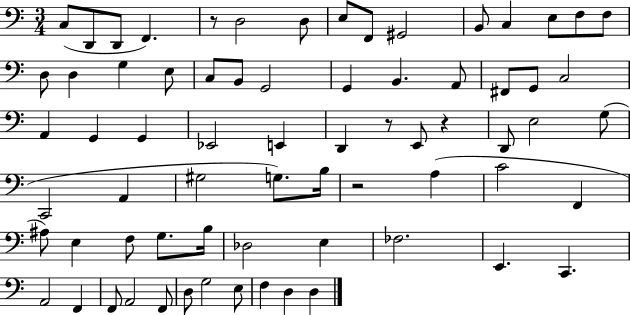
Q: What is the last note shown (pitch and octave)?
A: D3